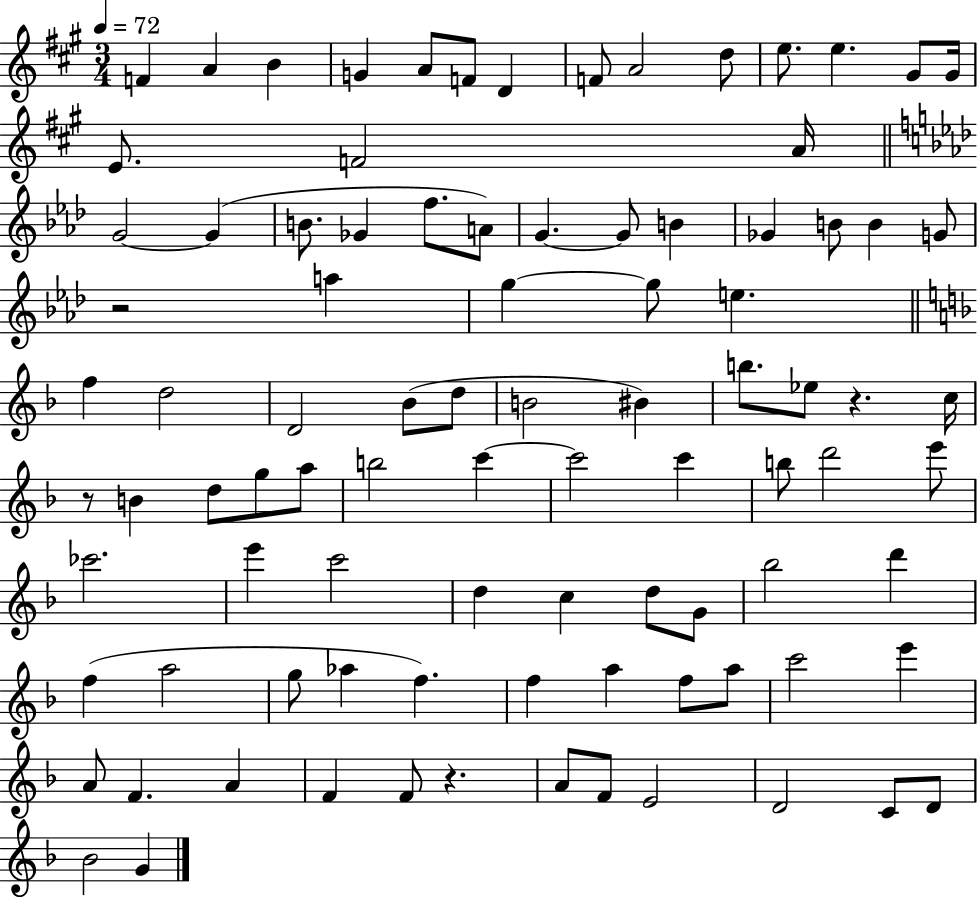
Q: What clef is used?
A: treble